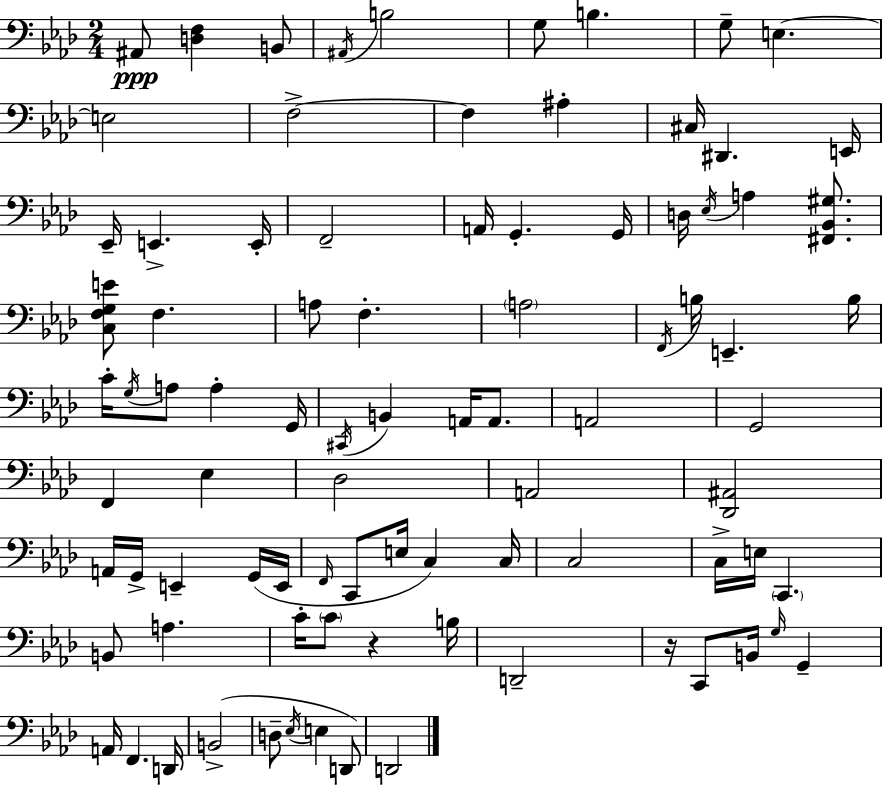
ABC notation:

X:1
T:
M:2/4
L:1/8
K:Fm clef=bass
!ppp!^A,, [=D,F,]2 =B,, | {/^A,,/2} =B,4 | G, =B,3 | !tenuto!G, =E,3- |
=E,4 | !accent!F,4- | F,2 .^A,2 | ^C,/2 ^D,,3 =E,,/2 |
!tenuto!E,,/2 !accent!=E,,3 .=E,,/2 | !tenuto!F,,4 | =A,,/2 .G,,3 G,,/2 | =D,/2 {/E,/2} =A,2 [^F,,B,,^G,]3/2 |
[C,F,G,=E] F,3 | =A, .F,3 | =A,4 | {/F,,/2} =B,/2 !tenuto!=E,,3 =B,/2 |
.C/2 {/G,/2} =A, .=A,2 G,,/2 | {/^C,,/2} =B,,2 =A,,/2 =A,,3/2 | =A,,4 | G,,4 |
F,,2 E,2 | D,4 | =A,,4 | [D,,^A,,]4 |
=A,,/2 !accent!G,,/2 !tenuto!=E,,2 (G,,/2 =E,,/2 | {F,,/2} C,, =E,/2 C,2) C,/2 | C,4 | !accent!C,/2 =E,/2 C,,3 |
=B,, =A,3 | .C/2 C z2 =B,/2 | !tenuto!=D,,4 | z/2 C,, =B,,/2 {G,/2} !tenuto!G,,2 |
=A,,/2 F,,3 =D,,/2 | (!accent!=B,,4 | !tenuto!=D, {/E,/2} =E,2 =D,,) | =D,,4 |]